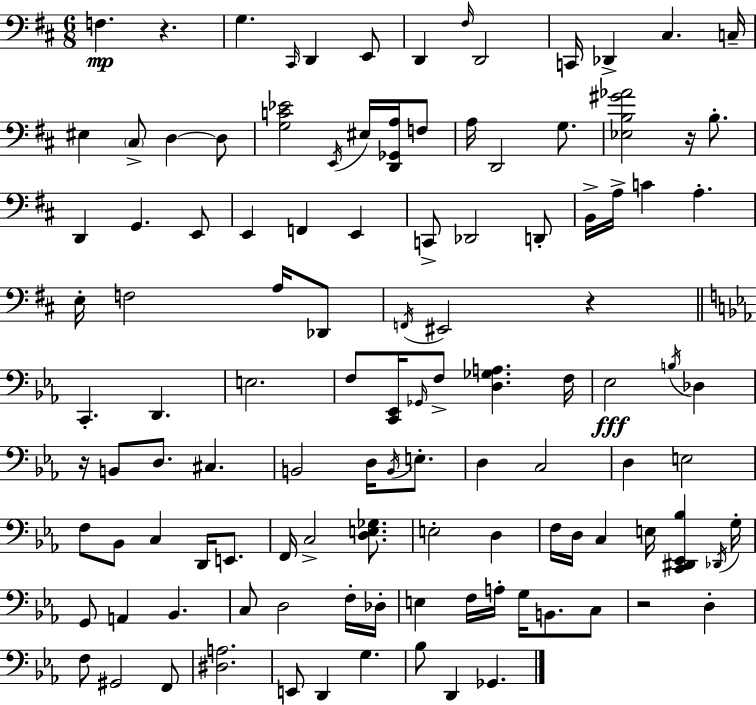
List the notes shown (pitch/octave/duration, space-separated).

F3/q. R/q. G3/q. {C#2/s} D2/q E2/e D2/q {F#3/s} D2/h C2/s Db2/q C#3/q. C3/s E#3/q C#3/e D3/q D3/e [G3,C4,Eb4]/h {E2/s} E#3/s [D2,Gb2,A3]/s F3/e A3/s D2/h G3/e. [Eb3,B3,G#4,Ab4]/h R/s B3/e. D2/q G2/q. E2/e E2/q F2/q E2/q C2/e Db2/h D2/e B2/s A3/s C4/q A3/q. E3/s F3/h A3/s Db2/e {F2/s} E#2/h R/q C2/q. D2/q. E3/h. F3/e [C2,Eb2]/s {Gb2/s} F3/e [D3,Gb3,A3]/q. F3/s Eb3/h {B3/s} Db3/q R/s B2/e D3/e. C#3/q. B2/h D3/s {B2/s} E3/e. D3/q C3/h D3/q E3/h F3/e Bb2/e C3/q D2/s E2/e. F2/s C3/h [D3,E3,Gb3]/e. E3/h D3/q F3/s D3/s C3/q E3/s [C2,D#2,Eb2,Bb3]/q {Db2/s} G3/s G2/e A2/q Bb2/q. C3/e D3/h F3/s Db3/s E3/q F3/s A3/s G3/s B2/e. C3/e R/h D3/q F3/e G#2/h F2/e [D#3,A3]/h. E2/e D2/q G3/q. Bb3/e D2/q Gb2/q.